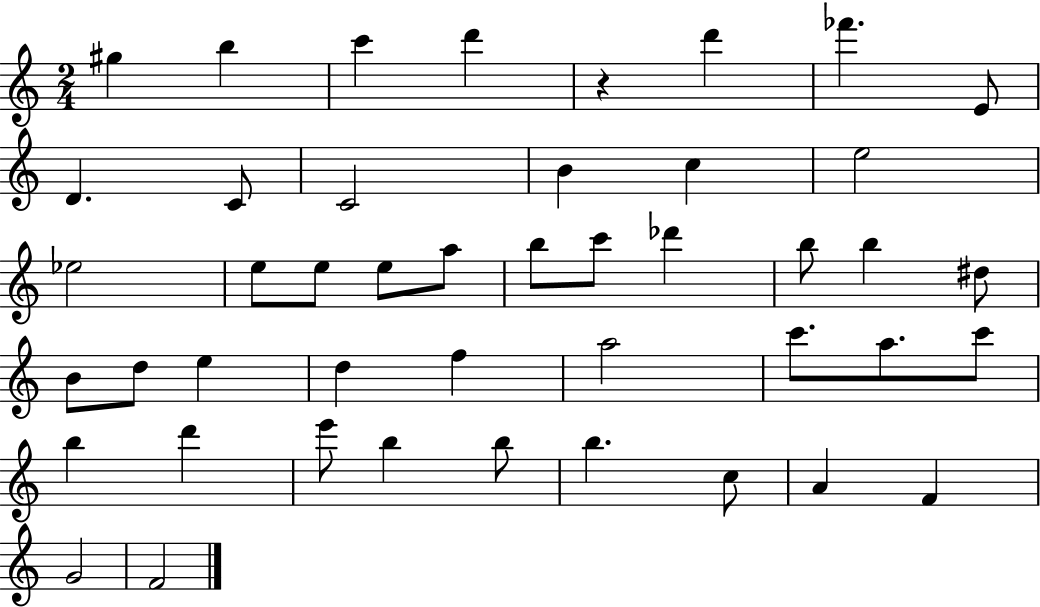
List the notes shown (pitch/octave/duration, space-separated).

G#5/q B5/q C6/q D6/q R/q D6/q Fb6/q. E4/e D4/q. C4/e C4/h B4/q C5/q E5/h Eb5/h E5/e E5/e E5/e A5/e B5/e C6/e Db6/q B5/e B5/q D#5/e B4/e D5/e E5/q D5/q F5/q A5/h C6/e. A5/e. C6/e B5/q D6/q E6/e B5/q B5/e B5/q. C5/e A4/q F4/q G4/h F4/h